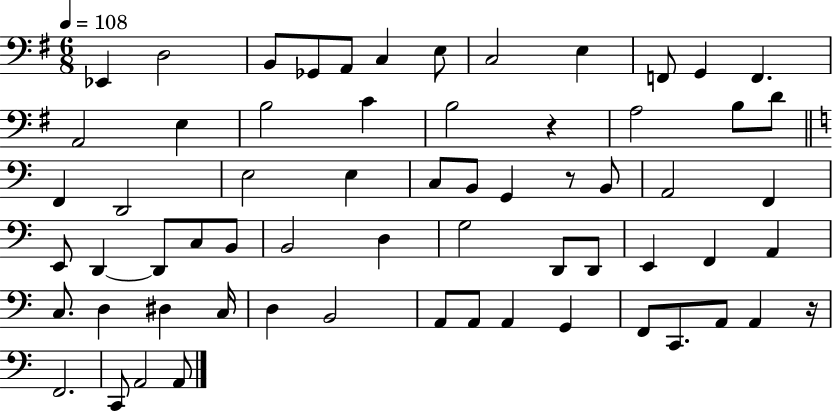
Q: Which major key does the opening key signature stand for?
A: G major